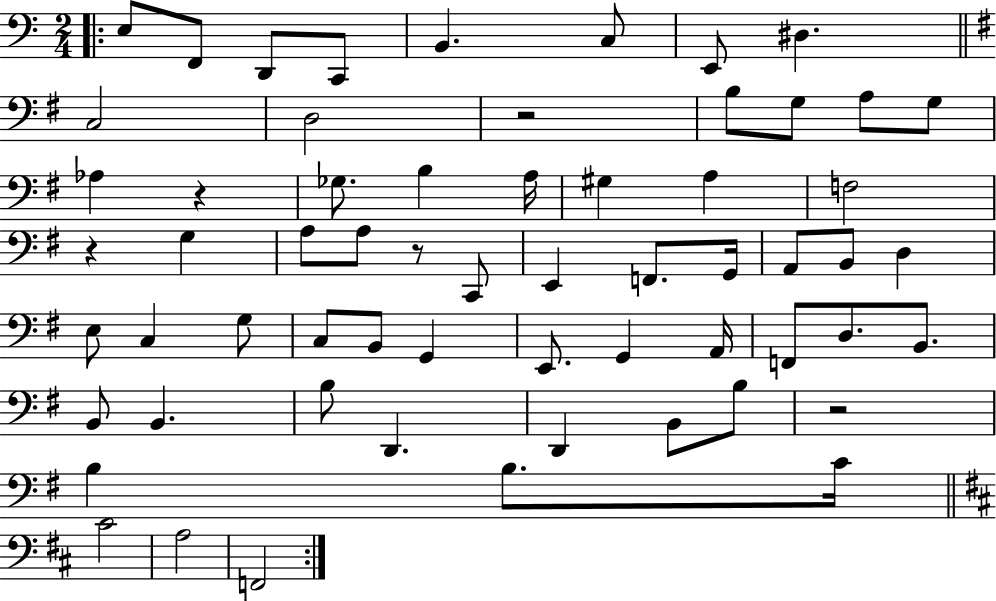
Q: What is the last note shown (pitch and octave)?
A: F2